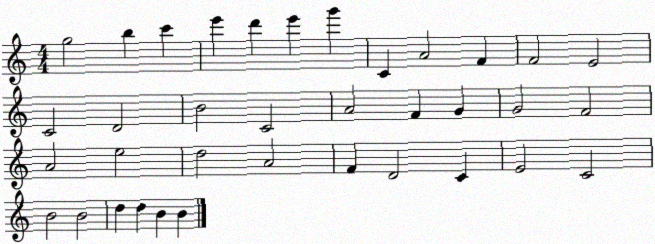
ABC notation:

X:1
T:
M:4/4
L:1/8
K:C
g4 b2 c'2 | e'2 d'2 e'2 g'2 | C2 A4 F2 | F4 E4 |
C4 D4 | B4 C4 | A4 F2 G2 | G4 F4 |
A4 e4 | d4 A4 | F2 D4 C2 | E4 C4 |
B4 B4 | d2 d2 B2 B2 |]